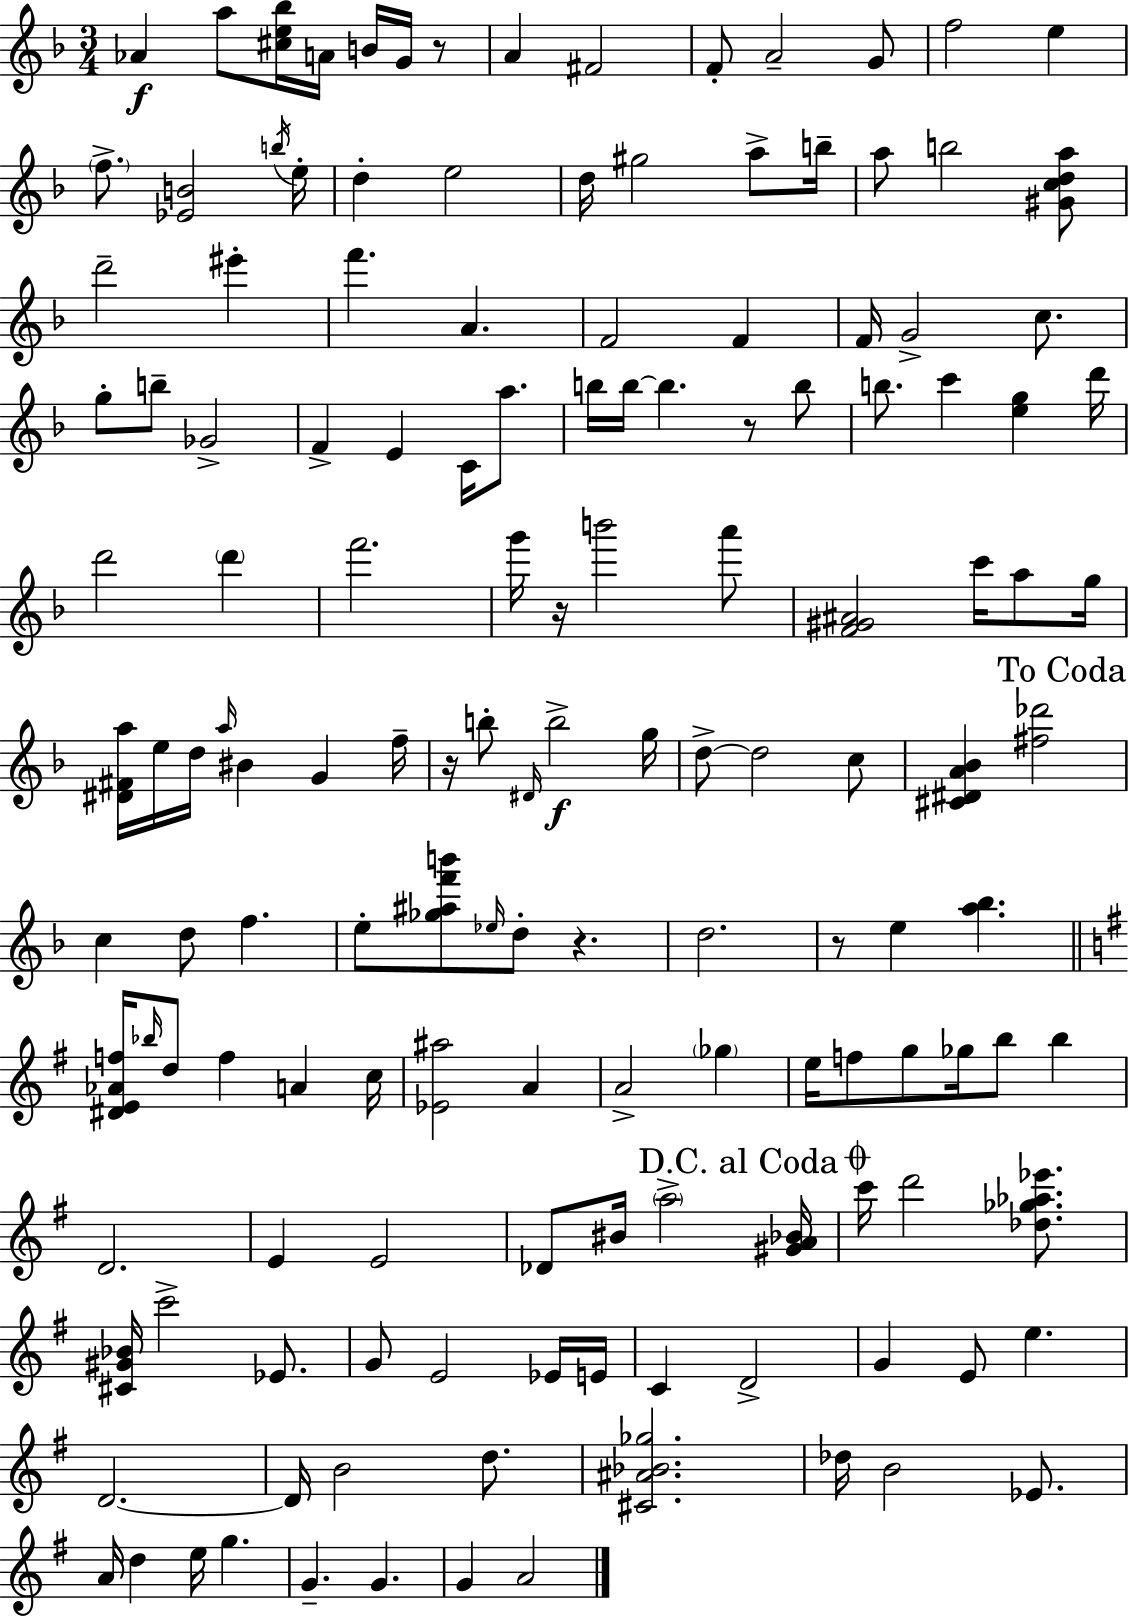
X:1
T:
M:3/4
L:1/8
K:Dm
!f!_A2 =a [^ceb]/2 =A/2 =B/2 G/2 z | A2 ^F4 | .F !tenuto!A4 G | f4 e2 |
!accent!f3/2 [_E=B]4 {/=b/2} .=e/2 | .d2 e4 | d/2 ^g4 !accent!a !tenuto!=b/2 | a =b4 [^Gcda] |
!tenuto!d'4 .^e'2 | f'3 A3 | F4 F2 | F/2 !accent!G4 c3/2 |
.g !tenuto!=b !accent!_G4 | !accent!F2 E2 C/2 a3/2 | =b/2 =b/2- =b3 z =b | =b3/2 c'2 [eg]2 d'/2 |
d'4 d'2 | f'6 | g'/2 z/2 =b'4 a' | [F^G^A]4 c'/2 =a =g/2 |
[^D^Fa]/2 e/2 =d/2 {a/2} ^B2 G2 !tenuto!=f/2 | z/2 .=b {^D/2} !f!!accent!=b4 g/2 | !accent!d- d4 c | [^C^DAB]2 [^f_d']4 "^To Coda"|
c2 d f3 | .e [_g^af'=b'] {_e/2} .d z3 | d6 | z e2 [ab]3 ||
K:Em
[^DE_A=f]/2 {_b/2} =d =f2 =A2 c/2 | [_E^a]4 =A2 | !accent!A4 _g2 | e/2 =f g _g/2 b b2 |
D6 | E2 E4 | _D ^B/2 !accent!a4 [^GA_B]/2 "^D.C. al Coda"| !coda!c'/2 d'4 [_d_g_a_e']3/2 |
[^C^G_B]/2 !accent!=c'4 _E3/2 | G E4 _E/2 =E/2 | C2 !accent!D4 | G2 E e3 |
D6- | D/2 B4 d3/2 | [^C^A_B_g]6 | _d/2 B4 _E3/2 |
A/2 d2 e/2 g3 | !tenuto!G3 G3 | G2 A4 |]